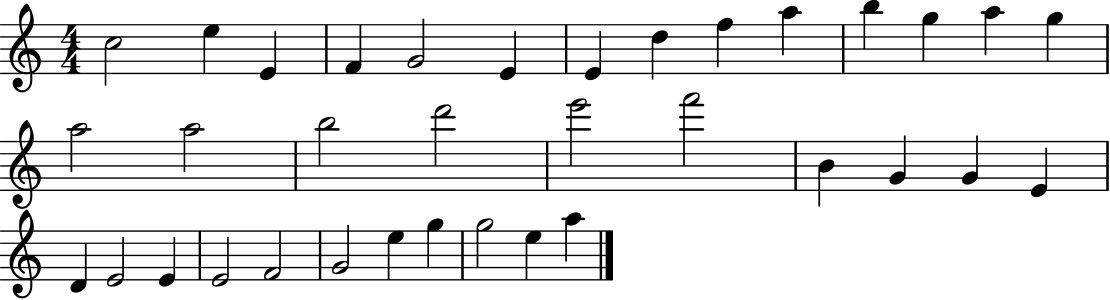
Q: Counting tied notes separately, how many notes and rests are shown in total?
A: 35